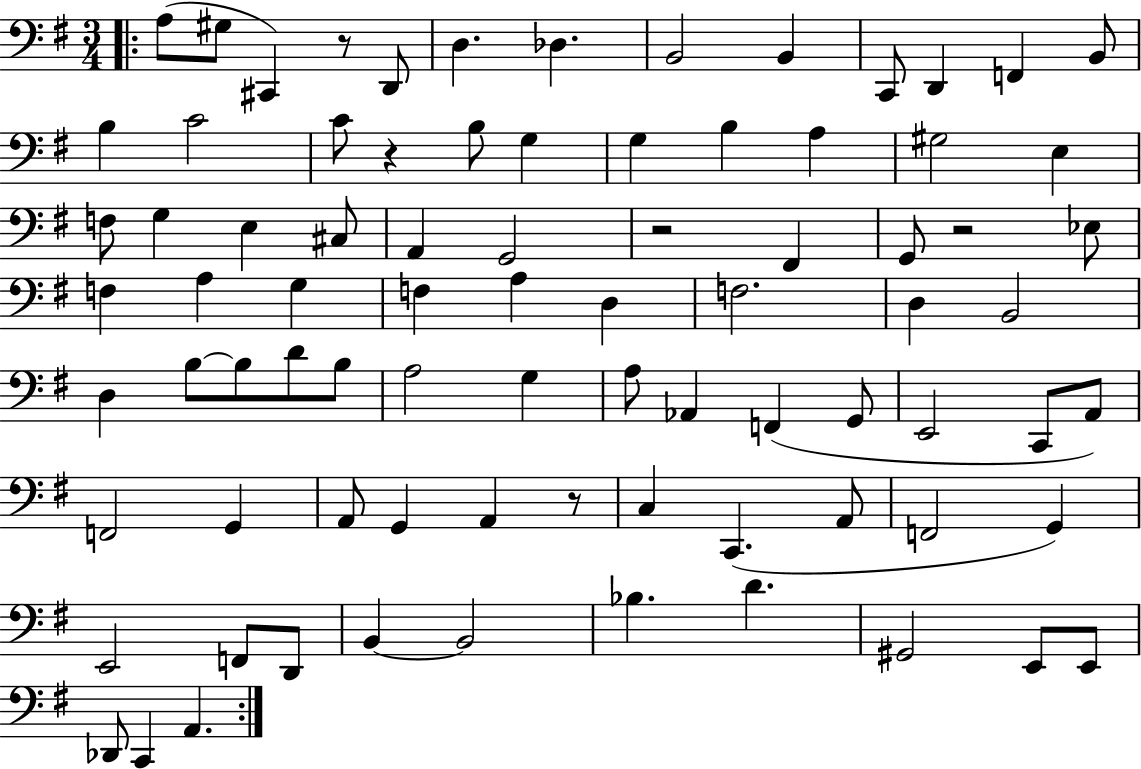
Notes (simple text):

A3/e G#3/e C#2/q R/e D2/e D3/q. Db3/q. B2/h B2/q C2/e D2/q F2/q B2/e B3/q C4/h C4/e R/q B3/e G3/q G3/q B3/q A3/q G#3/h E3/q F3/e G3/q E3/q C#3/e A2/q G2/h R/h F#2/q G2/e R/h Eb3/e F3/q A3/q G3/q F3/q A3/q D3/q F3/h. D3/q B2/h D3/q B3/e B3/e D4/e B3/e A3/h G3/q A3/e Ab2/q F2/q G2/e E2/h C2/e A2/e F2/h G2/q A2/e G2/q A2/q R/e C3/q C2/q. A2/e F2/h G2/q E2/h F2/e D2/e B2/q B2/h Bb3/q. D4/q. G#2/h E2/e E2/e Db2/e C2/q A2/q.